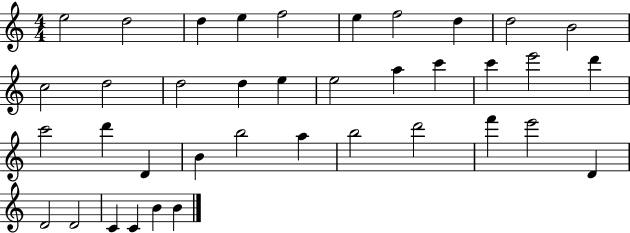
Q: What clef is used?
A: treble